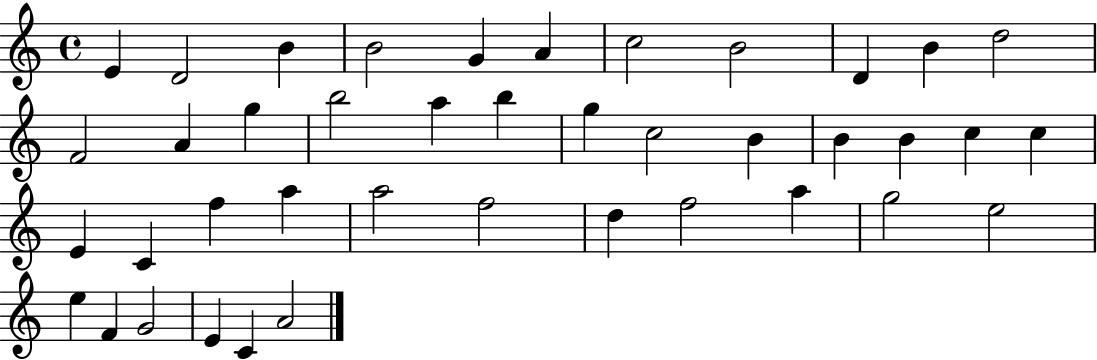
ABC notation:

X:1
T:
M:C
L:1/8
K:C
E2 D4 B2 | B4 G2 A2 | c4 B4 | D2 B2 d4 |
F4 A2 g2 | b4 a2 b2 | g2 c4 B2 | B2 B2 c2 c2 |
E2 C2 f2 a2 | a4 f4 | d2 f4 a2 | g4 e4 |
e2 F2 G4 | E2 C2 A4 |]